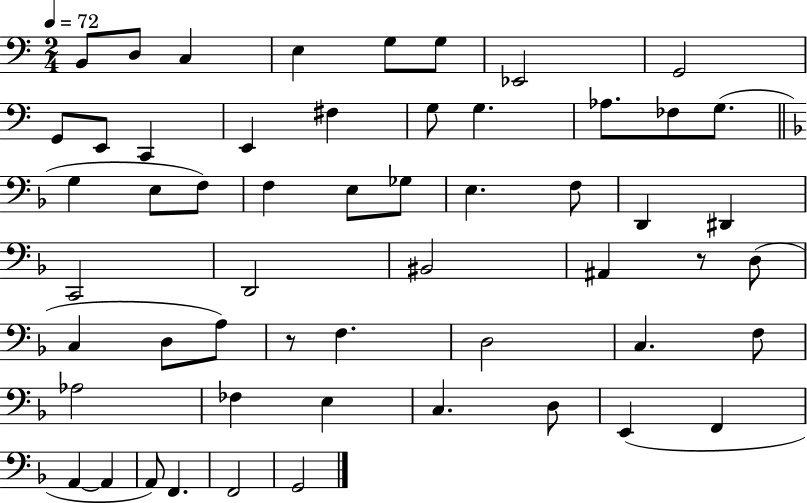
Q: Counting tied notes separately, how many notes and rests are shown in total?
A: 55